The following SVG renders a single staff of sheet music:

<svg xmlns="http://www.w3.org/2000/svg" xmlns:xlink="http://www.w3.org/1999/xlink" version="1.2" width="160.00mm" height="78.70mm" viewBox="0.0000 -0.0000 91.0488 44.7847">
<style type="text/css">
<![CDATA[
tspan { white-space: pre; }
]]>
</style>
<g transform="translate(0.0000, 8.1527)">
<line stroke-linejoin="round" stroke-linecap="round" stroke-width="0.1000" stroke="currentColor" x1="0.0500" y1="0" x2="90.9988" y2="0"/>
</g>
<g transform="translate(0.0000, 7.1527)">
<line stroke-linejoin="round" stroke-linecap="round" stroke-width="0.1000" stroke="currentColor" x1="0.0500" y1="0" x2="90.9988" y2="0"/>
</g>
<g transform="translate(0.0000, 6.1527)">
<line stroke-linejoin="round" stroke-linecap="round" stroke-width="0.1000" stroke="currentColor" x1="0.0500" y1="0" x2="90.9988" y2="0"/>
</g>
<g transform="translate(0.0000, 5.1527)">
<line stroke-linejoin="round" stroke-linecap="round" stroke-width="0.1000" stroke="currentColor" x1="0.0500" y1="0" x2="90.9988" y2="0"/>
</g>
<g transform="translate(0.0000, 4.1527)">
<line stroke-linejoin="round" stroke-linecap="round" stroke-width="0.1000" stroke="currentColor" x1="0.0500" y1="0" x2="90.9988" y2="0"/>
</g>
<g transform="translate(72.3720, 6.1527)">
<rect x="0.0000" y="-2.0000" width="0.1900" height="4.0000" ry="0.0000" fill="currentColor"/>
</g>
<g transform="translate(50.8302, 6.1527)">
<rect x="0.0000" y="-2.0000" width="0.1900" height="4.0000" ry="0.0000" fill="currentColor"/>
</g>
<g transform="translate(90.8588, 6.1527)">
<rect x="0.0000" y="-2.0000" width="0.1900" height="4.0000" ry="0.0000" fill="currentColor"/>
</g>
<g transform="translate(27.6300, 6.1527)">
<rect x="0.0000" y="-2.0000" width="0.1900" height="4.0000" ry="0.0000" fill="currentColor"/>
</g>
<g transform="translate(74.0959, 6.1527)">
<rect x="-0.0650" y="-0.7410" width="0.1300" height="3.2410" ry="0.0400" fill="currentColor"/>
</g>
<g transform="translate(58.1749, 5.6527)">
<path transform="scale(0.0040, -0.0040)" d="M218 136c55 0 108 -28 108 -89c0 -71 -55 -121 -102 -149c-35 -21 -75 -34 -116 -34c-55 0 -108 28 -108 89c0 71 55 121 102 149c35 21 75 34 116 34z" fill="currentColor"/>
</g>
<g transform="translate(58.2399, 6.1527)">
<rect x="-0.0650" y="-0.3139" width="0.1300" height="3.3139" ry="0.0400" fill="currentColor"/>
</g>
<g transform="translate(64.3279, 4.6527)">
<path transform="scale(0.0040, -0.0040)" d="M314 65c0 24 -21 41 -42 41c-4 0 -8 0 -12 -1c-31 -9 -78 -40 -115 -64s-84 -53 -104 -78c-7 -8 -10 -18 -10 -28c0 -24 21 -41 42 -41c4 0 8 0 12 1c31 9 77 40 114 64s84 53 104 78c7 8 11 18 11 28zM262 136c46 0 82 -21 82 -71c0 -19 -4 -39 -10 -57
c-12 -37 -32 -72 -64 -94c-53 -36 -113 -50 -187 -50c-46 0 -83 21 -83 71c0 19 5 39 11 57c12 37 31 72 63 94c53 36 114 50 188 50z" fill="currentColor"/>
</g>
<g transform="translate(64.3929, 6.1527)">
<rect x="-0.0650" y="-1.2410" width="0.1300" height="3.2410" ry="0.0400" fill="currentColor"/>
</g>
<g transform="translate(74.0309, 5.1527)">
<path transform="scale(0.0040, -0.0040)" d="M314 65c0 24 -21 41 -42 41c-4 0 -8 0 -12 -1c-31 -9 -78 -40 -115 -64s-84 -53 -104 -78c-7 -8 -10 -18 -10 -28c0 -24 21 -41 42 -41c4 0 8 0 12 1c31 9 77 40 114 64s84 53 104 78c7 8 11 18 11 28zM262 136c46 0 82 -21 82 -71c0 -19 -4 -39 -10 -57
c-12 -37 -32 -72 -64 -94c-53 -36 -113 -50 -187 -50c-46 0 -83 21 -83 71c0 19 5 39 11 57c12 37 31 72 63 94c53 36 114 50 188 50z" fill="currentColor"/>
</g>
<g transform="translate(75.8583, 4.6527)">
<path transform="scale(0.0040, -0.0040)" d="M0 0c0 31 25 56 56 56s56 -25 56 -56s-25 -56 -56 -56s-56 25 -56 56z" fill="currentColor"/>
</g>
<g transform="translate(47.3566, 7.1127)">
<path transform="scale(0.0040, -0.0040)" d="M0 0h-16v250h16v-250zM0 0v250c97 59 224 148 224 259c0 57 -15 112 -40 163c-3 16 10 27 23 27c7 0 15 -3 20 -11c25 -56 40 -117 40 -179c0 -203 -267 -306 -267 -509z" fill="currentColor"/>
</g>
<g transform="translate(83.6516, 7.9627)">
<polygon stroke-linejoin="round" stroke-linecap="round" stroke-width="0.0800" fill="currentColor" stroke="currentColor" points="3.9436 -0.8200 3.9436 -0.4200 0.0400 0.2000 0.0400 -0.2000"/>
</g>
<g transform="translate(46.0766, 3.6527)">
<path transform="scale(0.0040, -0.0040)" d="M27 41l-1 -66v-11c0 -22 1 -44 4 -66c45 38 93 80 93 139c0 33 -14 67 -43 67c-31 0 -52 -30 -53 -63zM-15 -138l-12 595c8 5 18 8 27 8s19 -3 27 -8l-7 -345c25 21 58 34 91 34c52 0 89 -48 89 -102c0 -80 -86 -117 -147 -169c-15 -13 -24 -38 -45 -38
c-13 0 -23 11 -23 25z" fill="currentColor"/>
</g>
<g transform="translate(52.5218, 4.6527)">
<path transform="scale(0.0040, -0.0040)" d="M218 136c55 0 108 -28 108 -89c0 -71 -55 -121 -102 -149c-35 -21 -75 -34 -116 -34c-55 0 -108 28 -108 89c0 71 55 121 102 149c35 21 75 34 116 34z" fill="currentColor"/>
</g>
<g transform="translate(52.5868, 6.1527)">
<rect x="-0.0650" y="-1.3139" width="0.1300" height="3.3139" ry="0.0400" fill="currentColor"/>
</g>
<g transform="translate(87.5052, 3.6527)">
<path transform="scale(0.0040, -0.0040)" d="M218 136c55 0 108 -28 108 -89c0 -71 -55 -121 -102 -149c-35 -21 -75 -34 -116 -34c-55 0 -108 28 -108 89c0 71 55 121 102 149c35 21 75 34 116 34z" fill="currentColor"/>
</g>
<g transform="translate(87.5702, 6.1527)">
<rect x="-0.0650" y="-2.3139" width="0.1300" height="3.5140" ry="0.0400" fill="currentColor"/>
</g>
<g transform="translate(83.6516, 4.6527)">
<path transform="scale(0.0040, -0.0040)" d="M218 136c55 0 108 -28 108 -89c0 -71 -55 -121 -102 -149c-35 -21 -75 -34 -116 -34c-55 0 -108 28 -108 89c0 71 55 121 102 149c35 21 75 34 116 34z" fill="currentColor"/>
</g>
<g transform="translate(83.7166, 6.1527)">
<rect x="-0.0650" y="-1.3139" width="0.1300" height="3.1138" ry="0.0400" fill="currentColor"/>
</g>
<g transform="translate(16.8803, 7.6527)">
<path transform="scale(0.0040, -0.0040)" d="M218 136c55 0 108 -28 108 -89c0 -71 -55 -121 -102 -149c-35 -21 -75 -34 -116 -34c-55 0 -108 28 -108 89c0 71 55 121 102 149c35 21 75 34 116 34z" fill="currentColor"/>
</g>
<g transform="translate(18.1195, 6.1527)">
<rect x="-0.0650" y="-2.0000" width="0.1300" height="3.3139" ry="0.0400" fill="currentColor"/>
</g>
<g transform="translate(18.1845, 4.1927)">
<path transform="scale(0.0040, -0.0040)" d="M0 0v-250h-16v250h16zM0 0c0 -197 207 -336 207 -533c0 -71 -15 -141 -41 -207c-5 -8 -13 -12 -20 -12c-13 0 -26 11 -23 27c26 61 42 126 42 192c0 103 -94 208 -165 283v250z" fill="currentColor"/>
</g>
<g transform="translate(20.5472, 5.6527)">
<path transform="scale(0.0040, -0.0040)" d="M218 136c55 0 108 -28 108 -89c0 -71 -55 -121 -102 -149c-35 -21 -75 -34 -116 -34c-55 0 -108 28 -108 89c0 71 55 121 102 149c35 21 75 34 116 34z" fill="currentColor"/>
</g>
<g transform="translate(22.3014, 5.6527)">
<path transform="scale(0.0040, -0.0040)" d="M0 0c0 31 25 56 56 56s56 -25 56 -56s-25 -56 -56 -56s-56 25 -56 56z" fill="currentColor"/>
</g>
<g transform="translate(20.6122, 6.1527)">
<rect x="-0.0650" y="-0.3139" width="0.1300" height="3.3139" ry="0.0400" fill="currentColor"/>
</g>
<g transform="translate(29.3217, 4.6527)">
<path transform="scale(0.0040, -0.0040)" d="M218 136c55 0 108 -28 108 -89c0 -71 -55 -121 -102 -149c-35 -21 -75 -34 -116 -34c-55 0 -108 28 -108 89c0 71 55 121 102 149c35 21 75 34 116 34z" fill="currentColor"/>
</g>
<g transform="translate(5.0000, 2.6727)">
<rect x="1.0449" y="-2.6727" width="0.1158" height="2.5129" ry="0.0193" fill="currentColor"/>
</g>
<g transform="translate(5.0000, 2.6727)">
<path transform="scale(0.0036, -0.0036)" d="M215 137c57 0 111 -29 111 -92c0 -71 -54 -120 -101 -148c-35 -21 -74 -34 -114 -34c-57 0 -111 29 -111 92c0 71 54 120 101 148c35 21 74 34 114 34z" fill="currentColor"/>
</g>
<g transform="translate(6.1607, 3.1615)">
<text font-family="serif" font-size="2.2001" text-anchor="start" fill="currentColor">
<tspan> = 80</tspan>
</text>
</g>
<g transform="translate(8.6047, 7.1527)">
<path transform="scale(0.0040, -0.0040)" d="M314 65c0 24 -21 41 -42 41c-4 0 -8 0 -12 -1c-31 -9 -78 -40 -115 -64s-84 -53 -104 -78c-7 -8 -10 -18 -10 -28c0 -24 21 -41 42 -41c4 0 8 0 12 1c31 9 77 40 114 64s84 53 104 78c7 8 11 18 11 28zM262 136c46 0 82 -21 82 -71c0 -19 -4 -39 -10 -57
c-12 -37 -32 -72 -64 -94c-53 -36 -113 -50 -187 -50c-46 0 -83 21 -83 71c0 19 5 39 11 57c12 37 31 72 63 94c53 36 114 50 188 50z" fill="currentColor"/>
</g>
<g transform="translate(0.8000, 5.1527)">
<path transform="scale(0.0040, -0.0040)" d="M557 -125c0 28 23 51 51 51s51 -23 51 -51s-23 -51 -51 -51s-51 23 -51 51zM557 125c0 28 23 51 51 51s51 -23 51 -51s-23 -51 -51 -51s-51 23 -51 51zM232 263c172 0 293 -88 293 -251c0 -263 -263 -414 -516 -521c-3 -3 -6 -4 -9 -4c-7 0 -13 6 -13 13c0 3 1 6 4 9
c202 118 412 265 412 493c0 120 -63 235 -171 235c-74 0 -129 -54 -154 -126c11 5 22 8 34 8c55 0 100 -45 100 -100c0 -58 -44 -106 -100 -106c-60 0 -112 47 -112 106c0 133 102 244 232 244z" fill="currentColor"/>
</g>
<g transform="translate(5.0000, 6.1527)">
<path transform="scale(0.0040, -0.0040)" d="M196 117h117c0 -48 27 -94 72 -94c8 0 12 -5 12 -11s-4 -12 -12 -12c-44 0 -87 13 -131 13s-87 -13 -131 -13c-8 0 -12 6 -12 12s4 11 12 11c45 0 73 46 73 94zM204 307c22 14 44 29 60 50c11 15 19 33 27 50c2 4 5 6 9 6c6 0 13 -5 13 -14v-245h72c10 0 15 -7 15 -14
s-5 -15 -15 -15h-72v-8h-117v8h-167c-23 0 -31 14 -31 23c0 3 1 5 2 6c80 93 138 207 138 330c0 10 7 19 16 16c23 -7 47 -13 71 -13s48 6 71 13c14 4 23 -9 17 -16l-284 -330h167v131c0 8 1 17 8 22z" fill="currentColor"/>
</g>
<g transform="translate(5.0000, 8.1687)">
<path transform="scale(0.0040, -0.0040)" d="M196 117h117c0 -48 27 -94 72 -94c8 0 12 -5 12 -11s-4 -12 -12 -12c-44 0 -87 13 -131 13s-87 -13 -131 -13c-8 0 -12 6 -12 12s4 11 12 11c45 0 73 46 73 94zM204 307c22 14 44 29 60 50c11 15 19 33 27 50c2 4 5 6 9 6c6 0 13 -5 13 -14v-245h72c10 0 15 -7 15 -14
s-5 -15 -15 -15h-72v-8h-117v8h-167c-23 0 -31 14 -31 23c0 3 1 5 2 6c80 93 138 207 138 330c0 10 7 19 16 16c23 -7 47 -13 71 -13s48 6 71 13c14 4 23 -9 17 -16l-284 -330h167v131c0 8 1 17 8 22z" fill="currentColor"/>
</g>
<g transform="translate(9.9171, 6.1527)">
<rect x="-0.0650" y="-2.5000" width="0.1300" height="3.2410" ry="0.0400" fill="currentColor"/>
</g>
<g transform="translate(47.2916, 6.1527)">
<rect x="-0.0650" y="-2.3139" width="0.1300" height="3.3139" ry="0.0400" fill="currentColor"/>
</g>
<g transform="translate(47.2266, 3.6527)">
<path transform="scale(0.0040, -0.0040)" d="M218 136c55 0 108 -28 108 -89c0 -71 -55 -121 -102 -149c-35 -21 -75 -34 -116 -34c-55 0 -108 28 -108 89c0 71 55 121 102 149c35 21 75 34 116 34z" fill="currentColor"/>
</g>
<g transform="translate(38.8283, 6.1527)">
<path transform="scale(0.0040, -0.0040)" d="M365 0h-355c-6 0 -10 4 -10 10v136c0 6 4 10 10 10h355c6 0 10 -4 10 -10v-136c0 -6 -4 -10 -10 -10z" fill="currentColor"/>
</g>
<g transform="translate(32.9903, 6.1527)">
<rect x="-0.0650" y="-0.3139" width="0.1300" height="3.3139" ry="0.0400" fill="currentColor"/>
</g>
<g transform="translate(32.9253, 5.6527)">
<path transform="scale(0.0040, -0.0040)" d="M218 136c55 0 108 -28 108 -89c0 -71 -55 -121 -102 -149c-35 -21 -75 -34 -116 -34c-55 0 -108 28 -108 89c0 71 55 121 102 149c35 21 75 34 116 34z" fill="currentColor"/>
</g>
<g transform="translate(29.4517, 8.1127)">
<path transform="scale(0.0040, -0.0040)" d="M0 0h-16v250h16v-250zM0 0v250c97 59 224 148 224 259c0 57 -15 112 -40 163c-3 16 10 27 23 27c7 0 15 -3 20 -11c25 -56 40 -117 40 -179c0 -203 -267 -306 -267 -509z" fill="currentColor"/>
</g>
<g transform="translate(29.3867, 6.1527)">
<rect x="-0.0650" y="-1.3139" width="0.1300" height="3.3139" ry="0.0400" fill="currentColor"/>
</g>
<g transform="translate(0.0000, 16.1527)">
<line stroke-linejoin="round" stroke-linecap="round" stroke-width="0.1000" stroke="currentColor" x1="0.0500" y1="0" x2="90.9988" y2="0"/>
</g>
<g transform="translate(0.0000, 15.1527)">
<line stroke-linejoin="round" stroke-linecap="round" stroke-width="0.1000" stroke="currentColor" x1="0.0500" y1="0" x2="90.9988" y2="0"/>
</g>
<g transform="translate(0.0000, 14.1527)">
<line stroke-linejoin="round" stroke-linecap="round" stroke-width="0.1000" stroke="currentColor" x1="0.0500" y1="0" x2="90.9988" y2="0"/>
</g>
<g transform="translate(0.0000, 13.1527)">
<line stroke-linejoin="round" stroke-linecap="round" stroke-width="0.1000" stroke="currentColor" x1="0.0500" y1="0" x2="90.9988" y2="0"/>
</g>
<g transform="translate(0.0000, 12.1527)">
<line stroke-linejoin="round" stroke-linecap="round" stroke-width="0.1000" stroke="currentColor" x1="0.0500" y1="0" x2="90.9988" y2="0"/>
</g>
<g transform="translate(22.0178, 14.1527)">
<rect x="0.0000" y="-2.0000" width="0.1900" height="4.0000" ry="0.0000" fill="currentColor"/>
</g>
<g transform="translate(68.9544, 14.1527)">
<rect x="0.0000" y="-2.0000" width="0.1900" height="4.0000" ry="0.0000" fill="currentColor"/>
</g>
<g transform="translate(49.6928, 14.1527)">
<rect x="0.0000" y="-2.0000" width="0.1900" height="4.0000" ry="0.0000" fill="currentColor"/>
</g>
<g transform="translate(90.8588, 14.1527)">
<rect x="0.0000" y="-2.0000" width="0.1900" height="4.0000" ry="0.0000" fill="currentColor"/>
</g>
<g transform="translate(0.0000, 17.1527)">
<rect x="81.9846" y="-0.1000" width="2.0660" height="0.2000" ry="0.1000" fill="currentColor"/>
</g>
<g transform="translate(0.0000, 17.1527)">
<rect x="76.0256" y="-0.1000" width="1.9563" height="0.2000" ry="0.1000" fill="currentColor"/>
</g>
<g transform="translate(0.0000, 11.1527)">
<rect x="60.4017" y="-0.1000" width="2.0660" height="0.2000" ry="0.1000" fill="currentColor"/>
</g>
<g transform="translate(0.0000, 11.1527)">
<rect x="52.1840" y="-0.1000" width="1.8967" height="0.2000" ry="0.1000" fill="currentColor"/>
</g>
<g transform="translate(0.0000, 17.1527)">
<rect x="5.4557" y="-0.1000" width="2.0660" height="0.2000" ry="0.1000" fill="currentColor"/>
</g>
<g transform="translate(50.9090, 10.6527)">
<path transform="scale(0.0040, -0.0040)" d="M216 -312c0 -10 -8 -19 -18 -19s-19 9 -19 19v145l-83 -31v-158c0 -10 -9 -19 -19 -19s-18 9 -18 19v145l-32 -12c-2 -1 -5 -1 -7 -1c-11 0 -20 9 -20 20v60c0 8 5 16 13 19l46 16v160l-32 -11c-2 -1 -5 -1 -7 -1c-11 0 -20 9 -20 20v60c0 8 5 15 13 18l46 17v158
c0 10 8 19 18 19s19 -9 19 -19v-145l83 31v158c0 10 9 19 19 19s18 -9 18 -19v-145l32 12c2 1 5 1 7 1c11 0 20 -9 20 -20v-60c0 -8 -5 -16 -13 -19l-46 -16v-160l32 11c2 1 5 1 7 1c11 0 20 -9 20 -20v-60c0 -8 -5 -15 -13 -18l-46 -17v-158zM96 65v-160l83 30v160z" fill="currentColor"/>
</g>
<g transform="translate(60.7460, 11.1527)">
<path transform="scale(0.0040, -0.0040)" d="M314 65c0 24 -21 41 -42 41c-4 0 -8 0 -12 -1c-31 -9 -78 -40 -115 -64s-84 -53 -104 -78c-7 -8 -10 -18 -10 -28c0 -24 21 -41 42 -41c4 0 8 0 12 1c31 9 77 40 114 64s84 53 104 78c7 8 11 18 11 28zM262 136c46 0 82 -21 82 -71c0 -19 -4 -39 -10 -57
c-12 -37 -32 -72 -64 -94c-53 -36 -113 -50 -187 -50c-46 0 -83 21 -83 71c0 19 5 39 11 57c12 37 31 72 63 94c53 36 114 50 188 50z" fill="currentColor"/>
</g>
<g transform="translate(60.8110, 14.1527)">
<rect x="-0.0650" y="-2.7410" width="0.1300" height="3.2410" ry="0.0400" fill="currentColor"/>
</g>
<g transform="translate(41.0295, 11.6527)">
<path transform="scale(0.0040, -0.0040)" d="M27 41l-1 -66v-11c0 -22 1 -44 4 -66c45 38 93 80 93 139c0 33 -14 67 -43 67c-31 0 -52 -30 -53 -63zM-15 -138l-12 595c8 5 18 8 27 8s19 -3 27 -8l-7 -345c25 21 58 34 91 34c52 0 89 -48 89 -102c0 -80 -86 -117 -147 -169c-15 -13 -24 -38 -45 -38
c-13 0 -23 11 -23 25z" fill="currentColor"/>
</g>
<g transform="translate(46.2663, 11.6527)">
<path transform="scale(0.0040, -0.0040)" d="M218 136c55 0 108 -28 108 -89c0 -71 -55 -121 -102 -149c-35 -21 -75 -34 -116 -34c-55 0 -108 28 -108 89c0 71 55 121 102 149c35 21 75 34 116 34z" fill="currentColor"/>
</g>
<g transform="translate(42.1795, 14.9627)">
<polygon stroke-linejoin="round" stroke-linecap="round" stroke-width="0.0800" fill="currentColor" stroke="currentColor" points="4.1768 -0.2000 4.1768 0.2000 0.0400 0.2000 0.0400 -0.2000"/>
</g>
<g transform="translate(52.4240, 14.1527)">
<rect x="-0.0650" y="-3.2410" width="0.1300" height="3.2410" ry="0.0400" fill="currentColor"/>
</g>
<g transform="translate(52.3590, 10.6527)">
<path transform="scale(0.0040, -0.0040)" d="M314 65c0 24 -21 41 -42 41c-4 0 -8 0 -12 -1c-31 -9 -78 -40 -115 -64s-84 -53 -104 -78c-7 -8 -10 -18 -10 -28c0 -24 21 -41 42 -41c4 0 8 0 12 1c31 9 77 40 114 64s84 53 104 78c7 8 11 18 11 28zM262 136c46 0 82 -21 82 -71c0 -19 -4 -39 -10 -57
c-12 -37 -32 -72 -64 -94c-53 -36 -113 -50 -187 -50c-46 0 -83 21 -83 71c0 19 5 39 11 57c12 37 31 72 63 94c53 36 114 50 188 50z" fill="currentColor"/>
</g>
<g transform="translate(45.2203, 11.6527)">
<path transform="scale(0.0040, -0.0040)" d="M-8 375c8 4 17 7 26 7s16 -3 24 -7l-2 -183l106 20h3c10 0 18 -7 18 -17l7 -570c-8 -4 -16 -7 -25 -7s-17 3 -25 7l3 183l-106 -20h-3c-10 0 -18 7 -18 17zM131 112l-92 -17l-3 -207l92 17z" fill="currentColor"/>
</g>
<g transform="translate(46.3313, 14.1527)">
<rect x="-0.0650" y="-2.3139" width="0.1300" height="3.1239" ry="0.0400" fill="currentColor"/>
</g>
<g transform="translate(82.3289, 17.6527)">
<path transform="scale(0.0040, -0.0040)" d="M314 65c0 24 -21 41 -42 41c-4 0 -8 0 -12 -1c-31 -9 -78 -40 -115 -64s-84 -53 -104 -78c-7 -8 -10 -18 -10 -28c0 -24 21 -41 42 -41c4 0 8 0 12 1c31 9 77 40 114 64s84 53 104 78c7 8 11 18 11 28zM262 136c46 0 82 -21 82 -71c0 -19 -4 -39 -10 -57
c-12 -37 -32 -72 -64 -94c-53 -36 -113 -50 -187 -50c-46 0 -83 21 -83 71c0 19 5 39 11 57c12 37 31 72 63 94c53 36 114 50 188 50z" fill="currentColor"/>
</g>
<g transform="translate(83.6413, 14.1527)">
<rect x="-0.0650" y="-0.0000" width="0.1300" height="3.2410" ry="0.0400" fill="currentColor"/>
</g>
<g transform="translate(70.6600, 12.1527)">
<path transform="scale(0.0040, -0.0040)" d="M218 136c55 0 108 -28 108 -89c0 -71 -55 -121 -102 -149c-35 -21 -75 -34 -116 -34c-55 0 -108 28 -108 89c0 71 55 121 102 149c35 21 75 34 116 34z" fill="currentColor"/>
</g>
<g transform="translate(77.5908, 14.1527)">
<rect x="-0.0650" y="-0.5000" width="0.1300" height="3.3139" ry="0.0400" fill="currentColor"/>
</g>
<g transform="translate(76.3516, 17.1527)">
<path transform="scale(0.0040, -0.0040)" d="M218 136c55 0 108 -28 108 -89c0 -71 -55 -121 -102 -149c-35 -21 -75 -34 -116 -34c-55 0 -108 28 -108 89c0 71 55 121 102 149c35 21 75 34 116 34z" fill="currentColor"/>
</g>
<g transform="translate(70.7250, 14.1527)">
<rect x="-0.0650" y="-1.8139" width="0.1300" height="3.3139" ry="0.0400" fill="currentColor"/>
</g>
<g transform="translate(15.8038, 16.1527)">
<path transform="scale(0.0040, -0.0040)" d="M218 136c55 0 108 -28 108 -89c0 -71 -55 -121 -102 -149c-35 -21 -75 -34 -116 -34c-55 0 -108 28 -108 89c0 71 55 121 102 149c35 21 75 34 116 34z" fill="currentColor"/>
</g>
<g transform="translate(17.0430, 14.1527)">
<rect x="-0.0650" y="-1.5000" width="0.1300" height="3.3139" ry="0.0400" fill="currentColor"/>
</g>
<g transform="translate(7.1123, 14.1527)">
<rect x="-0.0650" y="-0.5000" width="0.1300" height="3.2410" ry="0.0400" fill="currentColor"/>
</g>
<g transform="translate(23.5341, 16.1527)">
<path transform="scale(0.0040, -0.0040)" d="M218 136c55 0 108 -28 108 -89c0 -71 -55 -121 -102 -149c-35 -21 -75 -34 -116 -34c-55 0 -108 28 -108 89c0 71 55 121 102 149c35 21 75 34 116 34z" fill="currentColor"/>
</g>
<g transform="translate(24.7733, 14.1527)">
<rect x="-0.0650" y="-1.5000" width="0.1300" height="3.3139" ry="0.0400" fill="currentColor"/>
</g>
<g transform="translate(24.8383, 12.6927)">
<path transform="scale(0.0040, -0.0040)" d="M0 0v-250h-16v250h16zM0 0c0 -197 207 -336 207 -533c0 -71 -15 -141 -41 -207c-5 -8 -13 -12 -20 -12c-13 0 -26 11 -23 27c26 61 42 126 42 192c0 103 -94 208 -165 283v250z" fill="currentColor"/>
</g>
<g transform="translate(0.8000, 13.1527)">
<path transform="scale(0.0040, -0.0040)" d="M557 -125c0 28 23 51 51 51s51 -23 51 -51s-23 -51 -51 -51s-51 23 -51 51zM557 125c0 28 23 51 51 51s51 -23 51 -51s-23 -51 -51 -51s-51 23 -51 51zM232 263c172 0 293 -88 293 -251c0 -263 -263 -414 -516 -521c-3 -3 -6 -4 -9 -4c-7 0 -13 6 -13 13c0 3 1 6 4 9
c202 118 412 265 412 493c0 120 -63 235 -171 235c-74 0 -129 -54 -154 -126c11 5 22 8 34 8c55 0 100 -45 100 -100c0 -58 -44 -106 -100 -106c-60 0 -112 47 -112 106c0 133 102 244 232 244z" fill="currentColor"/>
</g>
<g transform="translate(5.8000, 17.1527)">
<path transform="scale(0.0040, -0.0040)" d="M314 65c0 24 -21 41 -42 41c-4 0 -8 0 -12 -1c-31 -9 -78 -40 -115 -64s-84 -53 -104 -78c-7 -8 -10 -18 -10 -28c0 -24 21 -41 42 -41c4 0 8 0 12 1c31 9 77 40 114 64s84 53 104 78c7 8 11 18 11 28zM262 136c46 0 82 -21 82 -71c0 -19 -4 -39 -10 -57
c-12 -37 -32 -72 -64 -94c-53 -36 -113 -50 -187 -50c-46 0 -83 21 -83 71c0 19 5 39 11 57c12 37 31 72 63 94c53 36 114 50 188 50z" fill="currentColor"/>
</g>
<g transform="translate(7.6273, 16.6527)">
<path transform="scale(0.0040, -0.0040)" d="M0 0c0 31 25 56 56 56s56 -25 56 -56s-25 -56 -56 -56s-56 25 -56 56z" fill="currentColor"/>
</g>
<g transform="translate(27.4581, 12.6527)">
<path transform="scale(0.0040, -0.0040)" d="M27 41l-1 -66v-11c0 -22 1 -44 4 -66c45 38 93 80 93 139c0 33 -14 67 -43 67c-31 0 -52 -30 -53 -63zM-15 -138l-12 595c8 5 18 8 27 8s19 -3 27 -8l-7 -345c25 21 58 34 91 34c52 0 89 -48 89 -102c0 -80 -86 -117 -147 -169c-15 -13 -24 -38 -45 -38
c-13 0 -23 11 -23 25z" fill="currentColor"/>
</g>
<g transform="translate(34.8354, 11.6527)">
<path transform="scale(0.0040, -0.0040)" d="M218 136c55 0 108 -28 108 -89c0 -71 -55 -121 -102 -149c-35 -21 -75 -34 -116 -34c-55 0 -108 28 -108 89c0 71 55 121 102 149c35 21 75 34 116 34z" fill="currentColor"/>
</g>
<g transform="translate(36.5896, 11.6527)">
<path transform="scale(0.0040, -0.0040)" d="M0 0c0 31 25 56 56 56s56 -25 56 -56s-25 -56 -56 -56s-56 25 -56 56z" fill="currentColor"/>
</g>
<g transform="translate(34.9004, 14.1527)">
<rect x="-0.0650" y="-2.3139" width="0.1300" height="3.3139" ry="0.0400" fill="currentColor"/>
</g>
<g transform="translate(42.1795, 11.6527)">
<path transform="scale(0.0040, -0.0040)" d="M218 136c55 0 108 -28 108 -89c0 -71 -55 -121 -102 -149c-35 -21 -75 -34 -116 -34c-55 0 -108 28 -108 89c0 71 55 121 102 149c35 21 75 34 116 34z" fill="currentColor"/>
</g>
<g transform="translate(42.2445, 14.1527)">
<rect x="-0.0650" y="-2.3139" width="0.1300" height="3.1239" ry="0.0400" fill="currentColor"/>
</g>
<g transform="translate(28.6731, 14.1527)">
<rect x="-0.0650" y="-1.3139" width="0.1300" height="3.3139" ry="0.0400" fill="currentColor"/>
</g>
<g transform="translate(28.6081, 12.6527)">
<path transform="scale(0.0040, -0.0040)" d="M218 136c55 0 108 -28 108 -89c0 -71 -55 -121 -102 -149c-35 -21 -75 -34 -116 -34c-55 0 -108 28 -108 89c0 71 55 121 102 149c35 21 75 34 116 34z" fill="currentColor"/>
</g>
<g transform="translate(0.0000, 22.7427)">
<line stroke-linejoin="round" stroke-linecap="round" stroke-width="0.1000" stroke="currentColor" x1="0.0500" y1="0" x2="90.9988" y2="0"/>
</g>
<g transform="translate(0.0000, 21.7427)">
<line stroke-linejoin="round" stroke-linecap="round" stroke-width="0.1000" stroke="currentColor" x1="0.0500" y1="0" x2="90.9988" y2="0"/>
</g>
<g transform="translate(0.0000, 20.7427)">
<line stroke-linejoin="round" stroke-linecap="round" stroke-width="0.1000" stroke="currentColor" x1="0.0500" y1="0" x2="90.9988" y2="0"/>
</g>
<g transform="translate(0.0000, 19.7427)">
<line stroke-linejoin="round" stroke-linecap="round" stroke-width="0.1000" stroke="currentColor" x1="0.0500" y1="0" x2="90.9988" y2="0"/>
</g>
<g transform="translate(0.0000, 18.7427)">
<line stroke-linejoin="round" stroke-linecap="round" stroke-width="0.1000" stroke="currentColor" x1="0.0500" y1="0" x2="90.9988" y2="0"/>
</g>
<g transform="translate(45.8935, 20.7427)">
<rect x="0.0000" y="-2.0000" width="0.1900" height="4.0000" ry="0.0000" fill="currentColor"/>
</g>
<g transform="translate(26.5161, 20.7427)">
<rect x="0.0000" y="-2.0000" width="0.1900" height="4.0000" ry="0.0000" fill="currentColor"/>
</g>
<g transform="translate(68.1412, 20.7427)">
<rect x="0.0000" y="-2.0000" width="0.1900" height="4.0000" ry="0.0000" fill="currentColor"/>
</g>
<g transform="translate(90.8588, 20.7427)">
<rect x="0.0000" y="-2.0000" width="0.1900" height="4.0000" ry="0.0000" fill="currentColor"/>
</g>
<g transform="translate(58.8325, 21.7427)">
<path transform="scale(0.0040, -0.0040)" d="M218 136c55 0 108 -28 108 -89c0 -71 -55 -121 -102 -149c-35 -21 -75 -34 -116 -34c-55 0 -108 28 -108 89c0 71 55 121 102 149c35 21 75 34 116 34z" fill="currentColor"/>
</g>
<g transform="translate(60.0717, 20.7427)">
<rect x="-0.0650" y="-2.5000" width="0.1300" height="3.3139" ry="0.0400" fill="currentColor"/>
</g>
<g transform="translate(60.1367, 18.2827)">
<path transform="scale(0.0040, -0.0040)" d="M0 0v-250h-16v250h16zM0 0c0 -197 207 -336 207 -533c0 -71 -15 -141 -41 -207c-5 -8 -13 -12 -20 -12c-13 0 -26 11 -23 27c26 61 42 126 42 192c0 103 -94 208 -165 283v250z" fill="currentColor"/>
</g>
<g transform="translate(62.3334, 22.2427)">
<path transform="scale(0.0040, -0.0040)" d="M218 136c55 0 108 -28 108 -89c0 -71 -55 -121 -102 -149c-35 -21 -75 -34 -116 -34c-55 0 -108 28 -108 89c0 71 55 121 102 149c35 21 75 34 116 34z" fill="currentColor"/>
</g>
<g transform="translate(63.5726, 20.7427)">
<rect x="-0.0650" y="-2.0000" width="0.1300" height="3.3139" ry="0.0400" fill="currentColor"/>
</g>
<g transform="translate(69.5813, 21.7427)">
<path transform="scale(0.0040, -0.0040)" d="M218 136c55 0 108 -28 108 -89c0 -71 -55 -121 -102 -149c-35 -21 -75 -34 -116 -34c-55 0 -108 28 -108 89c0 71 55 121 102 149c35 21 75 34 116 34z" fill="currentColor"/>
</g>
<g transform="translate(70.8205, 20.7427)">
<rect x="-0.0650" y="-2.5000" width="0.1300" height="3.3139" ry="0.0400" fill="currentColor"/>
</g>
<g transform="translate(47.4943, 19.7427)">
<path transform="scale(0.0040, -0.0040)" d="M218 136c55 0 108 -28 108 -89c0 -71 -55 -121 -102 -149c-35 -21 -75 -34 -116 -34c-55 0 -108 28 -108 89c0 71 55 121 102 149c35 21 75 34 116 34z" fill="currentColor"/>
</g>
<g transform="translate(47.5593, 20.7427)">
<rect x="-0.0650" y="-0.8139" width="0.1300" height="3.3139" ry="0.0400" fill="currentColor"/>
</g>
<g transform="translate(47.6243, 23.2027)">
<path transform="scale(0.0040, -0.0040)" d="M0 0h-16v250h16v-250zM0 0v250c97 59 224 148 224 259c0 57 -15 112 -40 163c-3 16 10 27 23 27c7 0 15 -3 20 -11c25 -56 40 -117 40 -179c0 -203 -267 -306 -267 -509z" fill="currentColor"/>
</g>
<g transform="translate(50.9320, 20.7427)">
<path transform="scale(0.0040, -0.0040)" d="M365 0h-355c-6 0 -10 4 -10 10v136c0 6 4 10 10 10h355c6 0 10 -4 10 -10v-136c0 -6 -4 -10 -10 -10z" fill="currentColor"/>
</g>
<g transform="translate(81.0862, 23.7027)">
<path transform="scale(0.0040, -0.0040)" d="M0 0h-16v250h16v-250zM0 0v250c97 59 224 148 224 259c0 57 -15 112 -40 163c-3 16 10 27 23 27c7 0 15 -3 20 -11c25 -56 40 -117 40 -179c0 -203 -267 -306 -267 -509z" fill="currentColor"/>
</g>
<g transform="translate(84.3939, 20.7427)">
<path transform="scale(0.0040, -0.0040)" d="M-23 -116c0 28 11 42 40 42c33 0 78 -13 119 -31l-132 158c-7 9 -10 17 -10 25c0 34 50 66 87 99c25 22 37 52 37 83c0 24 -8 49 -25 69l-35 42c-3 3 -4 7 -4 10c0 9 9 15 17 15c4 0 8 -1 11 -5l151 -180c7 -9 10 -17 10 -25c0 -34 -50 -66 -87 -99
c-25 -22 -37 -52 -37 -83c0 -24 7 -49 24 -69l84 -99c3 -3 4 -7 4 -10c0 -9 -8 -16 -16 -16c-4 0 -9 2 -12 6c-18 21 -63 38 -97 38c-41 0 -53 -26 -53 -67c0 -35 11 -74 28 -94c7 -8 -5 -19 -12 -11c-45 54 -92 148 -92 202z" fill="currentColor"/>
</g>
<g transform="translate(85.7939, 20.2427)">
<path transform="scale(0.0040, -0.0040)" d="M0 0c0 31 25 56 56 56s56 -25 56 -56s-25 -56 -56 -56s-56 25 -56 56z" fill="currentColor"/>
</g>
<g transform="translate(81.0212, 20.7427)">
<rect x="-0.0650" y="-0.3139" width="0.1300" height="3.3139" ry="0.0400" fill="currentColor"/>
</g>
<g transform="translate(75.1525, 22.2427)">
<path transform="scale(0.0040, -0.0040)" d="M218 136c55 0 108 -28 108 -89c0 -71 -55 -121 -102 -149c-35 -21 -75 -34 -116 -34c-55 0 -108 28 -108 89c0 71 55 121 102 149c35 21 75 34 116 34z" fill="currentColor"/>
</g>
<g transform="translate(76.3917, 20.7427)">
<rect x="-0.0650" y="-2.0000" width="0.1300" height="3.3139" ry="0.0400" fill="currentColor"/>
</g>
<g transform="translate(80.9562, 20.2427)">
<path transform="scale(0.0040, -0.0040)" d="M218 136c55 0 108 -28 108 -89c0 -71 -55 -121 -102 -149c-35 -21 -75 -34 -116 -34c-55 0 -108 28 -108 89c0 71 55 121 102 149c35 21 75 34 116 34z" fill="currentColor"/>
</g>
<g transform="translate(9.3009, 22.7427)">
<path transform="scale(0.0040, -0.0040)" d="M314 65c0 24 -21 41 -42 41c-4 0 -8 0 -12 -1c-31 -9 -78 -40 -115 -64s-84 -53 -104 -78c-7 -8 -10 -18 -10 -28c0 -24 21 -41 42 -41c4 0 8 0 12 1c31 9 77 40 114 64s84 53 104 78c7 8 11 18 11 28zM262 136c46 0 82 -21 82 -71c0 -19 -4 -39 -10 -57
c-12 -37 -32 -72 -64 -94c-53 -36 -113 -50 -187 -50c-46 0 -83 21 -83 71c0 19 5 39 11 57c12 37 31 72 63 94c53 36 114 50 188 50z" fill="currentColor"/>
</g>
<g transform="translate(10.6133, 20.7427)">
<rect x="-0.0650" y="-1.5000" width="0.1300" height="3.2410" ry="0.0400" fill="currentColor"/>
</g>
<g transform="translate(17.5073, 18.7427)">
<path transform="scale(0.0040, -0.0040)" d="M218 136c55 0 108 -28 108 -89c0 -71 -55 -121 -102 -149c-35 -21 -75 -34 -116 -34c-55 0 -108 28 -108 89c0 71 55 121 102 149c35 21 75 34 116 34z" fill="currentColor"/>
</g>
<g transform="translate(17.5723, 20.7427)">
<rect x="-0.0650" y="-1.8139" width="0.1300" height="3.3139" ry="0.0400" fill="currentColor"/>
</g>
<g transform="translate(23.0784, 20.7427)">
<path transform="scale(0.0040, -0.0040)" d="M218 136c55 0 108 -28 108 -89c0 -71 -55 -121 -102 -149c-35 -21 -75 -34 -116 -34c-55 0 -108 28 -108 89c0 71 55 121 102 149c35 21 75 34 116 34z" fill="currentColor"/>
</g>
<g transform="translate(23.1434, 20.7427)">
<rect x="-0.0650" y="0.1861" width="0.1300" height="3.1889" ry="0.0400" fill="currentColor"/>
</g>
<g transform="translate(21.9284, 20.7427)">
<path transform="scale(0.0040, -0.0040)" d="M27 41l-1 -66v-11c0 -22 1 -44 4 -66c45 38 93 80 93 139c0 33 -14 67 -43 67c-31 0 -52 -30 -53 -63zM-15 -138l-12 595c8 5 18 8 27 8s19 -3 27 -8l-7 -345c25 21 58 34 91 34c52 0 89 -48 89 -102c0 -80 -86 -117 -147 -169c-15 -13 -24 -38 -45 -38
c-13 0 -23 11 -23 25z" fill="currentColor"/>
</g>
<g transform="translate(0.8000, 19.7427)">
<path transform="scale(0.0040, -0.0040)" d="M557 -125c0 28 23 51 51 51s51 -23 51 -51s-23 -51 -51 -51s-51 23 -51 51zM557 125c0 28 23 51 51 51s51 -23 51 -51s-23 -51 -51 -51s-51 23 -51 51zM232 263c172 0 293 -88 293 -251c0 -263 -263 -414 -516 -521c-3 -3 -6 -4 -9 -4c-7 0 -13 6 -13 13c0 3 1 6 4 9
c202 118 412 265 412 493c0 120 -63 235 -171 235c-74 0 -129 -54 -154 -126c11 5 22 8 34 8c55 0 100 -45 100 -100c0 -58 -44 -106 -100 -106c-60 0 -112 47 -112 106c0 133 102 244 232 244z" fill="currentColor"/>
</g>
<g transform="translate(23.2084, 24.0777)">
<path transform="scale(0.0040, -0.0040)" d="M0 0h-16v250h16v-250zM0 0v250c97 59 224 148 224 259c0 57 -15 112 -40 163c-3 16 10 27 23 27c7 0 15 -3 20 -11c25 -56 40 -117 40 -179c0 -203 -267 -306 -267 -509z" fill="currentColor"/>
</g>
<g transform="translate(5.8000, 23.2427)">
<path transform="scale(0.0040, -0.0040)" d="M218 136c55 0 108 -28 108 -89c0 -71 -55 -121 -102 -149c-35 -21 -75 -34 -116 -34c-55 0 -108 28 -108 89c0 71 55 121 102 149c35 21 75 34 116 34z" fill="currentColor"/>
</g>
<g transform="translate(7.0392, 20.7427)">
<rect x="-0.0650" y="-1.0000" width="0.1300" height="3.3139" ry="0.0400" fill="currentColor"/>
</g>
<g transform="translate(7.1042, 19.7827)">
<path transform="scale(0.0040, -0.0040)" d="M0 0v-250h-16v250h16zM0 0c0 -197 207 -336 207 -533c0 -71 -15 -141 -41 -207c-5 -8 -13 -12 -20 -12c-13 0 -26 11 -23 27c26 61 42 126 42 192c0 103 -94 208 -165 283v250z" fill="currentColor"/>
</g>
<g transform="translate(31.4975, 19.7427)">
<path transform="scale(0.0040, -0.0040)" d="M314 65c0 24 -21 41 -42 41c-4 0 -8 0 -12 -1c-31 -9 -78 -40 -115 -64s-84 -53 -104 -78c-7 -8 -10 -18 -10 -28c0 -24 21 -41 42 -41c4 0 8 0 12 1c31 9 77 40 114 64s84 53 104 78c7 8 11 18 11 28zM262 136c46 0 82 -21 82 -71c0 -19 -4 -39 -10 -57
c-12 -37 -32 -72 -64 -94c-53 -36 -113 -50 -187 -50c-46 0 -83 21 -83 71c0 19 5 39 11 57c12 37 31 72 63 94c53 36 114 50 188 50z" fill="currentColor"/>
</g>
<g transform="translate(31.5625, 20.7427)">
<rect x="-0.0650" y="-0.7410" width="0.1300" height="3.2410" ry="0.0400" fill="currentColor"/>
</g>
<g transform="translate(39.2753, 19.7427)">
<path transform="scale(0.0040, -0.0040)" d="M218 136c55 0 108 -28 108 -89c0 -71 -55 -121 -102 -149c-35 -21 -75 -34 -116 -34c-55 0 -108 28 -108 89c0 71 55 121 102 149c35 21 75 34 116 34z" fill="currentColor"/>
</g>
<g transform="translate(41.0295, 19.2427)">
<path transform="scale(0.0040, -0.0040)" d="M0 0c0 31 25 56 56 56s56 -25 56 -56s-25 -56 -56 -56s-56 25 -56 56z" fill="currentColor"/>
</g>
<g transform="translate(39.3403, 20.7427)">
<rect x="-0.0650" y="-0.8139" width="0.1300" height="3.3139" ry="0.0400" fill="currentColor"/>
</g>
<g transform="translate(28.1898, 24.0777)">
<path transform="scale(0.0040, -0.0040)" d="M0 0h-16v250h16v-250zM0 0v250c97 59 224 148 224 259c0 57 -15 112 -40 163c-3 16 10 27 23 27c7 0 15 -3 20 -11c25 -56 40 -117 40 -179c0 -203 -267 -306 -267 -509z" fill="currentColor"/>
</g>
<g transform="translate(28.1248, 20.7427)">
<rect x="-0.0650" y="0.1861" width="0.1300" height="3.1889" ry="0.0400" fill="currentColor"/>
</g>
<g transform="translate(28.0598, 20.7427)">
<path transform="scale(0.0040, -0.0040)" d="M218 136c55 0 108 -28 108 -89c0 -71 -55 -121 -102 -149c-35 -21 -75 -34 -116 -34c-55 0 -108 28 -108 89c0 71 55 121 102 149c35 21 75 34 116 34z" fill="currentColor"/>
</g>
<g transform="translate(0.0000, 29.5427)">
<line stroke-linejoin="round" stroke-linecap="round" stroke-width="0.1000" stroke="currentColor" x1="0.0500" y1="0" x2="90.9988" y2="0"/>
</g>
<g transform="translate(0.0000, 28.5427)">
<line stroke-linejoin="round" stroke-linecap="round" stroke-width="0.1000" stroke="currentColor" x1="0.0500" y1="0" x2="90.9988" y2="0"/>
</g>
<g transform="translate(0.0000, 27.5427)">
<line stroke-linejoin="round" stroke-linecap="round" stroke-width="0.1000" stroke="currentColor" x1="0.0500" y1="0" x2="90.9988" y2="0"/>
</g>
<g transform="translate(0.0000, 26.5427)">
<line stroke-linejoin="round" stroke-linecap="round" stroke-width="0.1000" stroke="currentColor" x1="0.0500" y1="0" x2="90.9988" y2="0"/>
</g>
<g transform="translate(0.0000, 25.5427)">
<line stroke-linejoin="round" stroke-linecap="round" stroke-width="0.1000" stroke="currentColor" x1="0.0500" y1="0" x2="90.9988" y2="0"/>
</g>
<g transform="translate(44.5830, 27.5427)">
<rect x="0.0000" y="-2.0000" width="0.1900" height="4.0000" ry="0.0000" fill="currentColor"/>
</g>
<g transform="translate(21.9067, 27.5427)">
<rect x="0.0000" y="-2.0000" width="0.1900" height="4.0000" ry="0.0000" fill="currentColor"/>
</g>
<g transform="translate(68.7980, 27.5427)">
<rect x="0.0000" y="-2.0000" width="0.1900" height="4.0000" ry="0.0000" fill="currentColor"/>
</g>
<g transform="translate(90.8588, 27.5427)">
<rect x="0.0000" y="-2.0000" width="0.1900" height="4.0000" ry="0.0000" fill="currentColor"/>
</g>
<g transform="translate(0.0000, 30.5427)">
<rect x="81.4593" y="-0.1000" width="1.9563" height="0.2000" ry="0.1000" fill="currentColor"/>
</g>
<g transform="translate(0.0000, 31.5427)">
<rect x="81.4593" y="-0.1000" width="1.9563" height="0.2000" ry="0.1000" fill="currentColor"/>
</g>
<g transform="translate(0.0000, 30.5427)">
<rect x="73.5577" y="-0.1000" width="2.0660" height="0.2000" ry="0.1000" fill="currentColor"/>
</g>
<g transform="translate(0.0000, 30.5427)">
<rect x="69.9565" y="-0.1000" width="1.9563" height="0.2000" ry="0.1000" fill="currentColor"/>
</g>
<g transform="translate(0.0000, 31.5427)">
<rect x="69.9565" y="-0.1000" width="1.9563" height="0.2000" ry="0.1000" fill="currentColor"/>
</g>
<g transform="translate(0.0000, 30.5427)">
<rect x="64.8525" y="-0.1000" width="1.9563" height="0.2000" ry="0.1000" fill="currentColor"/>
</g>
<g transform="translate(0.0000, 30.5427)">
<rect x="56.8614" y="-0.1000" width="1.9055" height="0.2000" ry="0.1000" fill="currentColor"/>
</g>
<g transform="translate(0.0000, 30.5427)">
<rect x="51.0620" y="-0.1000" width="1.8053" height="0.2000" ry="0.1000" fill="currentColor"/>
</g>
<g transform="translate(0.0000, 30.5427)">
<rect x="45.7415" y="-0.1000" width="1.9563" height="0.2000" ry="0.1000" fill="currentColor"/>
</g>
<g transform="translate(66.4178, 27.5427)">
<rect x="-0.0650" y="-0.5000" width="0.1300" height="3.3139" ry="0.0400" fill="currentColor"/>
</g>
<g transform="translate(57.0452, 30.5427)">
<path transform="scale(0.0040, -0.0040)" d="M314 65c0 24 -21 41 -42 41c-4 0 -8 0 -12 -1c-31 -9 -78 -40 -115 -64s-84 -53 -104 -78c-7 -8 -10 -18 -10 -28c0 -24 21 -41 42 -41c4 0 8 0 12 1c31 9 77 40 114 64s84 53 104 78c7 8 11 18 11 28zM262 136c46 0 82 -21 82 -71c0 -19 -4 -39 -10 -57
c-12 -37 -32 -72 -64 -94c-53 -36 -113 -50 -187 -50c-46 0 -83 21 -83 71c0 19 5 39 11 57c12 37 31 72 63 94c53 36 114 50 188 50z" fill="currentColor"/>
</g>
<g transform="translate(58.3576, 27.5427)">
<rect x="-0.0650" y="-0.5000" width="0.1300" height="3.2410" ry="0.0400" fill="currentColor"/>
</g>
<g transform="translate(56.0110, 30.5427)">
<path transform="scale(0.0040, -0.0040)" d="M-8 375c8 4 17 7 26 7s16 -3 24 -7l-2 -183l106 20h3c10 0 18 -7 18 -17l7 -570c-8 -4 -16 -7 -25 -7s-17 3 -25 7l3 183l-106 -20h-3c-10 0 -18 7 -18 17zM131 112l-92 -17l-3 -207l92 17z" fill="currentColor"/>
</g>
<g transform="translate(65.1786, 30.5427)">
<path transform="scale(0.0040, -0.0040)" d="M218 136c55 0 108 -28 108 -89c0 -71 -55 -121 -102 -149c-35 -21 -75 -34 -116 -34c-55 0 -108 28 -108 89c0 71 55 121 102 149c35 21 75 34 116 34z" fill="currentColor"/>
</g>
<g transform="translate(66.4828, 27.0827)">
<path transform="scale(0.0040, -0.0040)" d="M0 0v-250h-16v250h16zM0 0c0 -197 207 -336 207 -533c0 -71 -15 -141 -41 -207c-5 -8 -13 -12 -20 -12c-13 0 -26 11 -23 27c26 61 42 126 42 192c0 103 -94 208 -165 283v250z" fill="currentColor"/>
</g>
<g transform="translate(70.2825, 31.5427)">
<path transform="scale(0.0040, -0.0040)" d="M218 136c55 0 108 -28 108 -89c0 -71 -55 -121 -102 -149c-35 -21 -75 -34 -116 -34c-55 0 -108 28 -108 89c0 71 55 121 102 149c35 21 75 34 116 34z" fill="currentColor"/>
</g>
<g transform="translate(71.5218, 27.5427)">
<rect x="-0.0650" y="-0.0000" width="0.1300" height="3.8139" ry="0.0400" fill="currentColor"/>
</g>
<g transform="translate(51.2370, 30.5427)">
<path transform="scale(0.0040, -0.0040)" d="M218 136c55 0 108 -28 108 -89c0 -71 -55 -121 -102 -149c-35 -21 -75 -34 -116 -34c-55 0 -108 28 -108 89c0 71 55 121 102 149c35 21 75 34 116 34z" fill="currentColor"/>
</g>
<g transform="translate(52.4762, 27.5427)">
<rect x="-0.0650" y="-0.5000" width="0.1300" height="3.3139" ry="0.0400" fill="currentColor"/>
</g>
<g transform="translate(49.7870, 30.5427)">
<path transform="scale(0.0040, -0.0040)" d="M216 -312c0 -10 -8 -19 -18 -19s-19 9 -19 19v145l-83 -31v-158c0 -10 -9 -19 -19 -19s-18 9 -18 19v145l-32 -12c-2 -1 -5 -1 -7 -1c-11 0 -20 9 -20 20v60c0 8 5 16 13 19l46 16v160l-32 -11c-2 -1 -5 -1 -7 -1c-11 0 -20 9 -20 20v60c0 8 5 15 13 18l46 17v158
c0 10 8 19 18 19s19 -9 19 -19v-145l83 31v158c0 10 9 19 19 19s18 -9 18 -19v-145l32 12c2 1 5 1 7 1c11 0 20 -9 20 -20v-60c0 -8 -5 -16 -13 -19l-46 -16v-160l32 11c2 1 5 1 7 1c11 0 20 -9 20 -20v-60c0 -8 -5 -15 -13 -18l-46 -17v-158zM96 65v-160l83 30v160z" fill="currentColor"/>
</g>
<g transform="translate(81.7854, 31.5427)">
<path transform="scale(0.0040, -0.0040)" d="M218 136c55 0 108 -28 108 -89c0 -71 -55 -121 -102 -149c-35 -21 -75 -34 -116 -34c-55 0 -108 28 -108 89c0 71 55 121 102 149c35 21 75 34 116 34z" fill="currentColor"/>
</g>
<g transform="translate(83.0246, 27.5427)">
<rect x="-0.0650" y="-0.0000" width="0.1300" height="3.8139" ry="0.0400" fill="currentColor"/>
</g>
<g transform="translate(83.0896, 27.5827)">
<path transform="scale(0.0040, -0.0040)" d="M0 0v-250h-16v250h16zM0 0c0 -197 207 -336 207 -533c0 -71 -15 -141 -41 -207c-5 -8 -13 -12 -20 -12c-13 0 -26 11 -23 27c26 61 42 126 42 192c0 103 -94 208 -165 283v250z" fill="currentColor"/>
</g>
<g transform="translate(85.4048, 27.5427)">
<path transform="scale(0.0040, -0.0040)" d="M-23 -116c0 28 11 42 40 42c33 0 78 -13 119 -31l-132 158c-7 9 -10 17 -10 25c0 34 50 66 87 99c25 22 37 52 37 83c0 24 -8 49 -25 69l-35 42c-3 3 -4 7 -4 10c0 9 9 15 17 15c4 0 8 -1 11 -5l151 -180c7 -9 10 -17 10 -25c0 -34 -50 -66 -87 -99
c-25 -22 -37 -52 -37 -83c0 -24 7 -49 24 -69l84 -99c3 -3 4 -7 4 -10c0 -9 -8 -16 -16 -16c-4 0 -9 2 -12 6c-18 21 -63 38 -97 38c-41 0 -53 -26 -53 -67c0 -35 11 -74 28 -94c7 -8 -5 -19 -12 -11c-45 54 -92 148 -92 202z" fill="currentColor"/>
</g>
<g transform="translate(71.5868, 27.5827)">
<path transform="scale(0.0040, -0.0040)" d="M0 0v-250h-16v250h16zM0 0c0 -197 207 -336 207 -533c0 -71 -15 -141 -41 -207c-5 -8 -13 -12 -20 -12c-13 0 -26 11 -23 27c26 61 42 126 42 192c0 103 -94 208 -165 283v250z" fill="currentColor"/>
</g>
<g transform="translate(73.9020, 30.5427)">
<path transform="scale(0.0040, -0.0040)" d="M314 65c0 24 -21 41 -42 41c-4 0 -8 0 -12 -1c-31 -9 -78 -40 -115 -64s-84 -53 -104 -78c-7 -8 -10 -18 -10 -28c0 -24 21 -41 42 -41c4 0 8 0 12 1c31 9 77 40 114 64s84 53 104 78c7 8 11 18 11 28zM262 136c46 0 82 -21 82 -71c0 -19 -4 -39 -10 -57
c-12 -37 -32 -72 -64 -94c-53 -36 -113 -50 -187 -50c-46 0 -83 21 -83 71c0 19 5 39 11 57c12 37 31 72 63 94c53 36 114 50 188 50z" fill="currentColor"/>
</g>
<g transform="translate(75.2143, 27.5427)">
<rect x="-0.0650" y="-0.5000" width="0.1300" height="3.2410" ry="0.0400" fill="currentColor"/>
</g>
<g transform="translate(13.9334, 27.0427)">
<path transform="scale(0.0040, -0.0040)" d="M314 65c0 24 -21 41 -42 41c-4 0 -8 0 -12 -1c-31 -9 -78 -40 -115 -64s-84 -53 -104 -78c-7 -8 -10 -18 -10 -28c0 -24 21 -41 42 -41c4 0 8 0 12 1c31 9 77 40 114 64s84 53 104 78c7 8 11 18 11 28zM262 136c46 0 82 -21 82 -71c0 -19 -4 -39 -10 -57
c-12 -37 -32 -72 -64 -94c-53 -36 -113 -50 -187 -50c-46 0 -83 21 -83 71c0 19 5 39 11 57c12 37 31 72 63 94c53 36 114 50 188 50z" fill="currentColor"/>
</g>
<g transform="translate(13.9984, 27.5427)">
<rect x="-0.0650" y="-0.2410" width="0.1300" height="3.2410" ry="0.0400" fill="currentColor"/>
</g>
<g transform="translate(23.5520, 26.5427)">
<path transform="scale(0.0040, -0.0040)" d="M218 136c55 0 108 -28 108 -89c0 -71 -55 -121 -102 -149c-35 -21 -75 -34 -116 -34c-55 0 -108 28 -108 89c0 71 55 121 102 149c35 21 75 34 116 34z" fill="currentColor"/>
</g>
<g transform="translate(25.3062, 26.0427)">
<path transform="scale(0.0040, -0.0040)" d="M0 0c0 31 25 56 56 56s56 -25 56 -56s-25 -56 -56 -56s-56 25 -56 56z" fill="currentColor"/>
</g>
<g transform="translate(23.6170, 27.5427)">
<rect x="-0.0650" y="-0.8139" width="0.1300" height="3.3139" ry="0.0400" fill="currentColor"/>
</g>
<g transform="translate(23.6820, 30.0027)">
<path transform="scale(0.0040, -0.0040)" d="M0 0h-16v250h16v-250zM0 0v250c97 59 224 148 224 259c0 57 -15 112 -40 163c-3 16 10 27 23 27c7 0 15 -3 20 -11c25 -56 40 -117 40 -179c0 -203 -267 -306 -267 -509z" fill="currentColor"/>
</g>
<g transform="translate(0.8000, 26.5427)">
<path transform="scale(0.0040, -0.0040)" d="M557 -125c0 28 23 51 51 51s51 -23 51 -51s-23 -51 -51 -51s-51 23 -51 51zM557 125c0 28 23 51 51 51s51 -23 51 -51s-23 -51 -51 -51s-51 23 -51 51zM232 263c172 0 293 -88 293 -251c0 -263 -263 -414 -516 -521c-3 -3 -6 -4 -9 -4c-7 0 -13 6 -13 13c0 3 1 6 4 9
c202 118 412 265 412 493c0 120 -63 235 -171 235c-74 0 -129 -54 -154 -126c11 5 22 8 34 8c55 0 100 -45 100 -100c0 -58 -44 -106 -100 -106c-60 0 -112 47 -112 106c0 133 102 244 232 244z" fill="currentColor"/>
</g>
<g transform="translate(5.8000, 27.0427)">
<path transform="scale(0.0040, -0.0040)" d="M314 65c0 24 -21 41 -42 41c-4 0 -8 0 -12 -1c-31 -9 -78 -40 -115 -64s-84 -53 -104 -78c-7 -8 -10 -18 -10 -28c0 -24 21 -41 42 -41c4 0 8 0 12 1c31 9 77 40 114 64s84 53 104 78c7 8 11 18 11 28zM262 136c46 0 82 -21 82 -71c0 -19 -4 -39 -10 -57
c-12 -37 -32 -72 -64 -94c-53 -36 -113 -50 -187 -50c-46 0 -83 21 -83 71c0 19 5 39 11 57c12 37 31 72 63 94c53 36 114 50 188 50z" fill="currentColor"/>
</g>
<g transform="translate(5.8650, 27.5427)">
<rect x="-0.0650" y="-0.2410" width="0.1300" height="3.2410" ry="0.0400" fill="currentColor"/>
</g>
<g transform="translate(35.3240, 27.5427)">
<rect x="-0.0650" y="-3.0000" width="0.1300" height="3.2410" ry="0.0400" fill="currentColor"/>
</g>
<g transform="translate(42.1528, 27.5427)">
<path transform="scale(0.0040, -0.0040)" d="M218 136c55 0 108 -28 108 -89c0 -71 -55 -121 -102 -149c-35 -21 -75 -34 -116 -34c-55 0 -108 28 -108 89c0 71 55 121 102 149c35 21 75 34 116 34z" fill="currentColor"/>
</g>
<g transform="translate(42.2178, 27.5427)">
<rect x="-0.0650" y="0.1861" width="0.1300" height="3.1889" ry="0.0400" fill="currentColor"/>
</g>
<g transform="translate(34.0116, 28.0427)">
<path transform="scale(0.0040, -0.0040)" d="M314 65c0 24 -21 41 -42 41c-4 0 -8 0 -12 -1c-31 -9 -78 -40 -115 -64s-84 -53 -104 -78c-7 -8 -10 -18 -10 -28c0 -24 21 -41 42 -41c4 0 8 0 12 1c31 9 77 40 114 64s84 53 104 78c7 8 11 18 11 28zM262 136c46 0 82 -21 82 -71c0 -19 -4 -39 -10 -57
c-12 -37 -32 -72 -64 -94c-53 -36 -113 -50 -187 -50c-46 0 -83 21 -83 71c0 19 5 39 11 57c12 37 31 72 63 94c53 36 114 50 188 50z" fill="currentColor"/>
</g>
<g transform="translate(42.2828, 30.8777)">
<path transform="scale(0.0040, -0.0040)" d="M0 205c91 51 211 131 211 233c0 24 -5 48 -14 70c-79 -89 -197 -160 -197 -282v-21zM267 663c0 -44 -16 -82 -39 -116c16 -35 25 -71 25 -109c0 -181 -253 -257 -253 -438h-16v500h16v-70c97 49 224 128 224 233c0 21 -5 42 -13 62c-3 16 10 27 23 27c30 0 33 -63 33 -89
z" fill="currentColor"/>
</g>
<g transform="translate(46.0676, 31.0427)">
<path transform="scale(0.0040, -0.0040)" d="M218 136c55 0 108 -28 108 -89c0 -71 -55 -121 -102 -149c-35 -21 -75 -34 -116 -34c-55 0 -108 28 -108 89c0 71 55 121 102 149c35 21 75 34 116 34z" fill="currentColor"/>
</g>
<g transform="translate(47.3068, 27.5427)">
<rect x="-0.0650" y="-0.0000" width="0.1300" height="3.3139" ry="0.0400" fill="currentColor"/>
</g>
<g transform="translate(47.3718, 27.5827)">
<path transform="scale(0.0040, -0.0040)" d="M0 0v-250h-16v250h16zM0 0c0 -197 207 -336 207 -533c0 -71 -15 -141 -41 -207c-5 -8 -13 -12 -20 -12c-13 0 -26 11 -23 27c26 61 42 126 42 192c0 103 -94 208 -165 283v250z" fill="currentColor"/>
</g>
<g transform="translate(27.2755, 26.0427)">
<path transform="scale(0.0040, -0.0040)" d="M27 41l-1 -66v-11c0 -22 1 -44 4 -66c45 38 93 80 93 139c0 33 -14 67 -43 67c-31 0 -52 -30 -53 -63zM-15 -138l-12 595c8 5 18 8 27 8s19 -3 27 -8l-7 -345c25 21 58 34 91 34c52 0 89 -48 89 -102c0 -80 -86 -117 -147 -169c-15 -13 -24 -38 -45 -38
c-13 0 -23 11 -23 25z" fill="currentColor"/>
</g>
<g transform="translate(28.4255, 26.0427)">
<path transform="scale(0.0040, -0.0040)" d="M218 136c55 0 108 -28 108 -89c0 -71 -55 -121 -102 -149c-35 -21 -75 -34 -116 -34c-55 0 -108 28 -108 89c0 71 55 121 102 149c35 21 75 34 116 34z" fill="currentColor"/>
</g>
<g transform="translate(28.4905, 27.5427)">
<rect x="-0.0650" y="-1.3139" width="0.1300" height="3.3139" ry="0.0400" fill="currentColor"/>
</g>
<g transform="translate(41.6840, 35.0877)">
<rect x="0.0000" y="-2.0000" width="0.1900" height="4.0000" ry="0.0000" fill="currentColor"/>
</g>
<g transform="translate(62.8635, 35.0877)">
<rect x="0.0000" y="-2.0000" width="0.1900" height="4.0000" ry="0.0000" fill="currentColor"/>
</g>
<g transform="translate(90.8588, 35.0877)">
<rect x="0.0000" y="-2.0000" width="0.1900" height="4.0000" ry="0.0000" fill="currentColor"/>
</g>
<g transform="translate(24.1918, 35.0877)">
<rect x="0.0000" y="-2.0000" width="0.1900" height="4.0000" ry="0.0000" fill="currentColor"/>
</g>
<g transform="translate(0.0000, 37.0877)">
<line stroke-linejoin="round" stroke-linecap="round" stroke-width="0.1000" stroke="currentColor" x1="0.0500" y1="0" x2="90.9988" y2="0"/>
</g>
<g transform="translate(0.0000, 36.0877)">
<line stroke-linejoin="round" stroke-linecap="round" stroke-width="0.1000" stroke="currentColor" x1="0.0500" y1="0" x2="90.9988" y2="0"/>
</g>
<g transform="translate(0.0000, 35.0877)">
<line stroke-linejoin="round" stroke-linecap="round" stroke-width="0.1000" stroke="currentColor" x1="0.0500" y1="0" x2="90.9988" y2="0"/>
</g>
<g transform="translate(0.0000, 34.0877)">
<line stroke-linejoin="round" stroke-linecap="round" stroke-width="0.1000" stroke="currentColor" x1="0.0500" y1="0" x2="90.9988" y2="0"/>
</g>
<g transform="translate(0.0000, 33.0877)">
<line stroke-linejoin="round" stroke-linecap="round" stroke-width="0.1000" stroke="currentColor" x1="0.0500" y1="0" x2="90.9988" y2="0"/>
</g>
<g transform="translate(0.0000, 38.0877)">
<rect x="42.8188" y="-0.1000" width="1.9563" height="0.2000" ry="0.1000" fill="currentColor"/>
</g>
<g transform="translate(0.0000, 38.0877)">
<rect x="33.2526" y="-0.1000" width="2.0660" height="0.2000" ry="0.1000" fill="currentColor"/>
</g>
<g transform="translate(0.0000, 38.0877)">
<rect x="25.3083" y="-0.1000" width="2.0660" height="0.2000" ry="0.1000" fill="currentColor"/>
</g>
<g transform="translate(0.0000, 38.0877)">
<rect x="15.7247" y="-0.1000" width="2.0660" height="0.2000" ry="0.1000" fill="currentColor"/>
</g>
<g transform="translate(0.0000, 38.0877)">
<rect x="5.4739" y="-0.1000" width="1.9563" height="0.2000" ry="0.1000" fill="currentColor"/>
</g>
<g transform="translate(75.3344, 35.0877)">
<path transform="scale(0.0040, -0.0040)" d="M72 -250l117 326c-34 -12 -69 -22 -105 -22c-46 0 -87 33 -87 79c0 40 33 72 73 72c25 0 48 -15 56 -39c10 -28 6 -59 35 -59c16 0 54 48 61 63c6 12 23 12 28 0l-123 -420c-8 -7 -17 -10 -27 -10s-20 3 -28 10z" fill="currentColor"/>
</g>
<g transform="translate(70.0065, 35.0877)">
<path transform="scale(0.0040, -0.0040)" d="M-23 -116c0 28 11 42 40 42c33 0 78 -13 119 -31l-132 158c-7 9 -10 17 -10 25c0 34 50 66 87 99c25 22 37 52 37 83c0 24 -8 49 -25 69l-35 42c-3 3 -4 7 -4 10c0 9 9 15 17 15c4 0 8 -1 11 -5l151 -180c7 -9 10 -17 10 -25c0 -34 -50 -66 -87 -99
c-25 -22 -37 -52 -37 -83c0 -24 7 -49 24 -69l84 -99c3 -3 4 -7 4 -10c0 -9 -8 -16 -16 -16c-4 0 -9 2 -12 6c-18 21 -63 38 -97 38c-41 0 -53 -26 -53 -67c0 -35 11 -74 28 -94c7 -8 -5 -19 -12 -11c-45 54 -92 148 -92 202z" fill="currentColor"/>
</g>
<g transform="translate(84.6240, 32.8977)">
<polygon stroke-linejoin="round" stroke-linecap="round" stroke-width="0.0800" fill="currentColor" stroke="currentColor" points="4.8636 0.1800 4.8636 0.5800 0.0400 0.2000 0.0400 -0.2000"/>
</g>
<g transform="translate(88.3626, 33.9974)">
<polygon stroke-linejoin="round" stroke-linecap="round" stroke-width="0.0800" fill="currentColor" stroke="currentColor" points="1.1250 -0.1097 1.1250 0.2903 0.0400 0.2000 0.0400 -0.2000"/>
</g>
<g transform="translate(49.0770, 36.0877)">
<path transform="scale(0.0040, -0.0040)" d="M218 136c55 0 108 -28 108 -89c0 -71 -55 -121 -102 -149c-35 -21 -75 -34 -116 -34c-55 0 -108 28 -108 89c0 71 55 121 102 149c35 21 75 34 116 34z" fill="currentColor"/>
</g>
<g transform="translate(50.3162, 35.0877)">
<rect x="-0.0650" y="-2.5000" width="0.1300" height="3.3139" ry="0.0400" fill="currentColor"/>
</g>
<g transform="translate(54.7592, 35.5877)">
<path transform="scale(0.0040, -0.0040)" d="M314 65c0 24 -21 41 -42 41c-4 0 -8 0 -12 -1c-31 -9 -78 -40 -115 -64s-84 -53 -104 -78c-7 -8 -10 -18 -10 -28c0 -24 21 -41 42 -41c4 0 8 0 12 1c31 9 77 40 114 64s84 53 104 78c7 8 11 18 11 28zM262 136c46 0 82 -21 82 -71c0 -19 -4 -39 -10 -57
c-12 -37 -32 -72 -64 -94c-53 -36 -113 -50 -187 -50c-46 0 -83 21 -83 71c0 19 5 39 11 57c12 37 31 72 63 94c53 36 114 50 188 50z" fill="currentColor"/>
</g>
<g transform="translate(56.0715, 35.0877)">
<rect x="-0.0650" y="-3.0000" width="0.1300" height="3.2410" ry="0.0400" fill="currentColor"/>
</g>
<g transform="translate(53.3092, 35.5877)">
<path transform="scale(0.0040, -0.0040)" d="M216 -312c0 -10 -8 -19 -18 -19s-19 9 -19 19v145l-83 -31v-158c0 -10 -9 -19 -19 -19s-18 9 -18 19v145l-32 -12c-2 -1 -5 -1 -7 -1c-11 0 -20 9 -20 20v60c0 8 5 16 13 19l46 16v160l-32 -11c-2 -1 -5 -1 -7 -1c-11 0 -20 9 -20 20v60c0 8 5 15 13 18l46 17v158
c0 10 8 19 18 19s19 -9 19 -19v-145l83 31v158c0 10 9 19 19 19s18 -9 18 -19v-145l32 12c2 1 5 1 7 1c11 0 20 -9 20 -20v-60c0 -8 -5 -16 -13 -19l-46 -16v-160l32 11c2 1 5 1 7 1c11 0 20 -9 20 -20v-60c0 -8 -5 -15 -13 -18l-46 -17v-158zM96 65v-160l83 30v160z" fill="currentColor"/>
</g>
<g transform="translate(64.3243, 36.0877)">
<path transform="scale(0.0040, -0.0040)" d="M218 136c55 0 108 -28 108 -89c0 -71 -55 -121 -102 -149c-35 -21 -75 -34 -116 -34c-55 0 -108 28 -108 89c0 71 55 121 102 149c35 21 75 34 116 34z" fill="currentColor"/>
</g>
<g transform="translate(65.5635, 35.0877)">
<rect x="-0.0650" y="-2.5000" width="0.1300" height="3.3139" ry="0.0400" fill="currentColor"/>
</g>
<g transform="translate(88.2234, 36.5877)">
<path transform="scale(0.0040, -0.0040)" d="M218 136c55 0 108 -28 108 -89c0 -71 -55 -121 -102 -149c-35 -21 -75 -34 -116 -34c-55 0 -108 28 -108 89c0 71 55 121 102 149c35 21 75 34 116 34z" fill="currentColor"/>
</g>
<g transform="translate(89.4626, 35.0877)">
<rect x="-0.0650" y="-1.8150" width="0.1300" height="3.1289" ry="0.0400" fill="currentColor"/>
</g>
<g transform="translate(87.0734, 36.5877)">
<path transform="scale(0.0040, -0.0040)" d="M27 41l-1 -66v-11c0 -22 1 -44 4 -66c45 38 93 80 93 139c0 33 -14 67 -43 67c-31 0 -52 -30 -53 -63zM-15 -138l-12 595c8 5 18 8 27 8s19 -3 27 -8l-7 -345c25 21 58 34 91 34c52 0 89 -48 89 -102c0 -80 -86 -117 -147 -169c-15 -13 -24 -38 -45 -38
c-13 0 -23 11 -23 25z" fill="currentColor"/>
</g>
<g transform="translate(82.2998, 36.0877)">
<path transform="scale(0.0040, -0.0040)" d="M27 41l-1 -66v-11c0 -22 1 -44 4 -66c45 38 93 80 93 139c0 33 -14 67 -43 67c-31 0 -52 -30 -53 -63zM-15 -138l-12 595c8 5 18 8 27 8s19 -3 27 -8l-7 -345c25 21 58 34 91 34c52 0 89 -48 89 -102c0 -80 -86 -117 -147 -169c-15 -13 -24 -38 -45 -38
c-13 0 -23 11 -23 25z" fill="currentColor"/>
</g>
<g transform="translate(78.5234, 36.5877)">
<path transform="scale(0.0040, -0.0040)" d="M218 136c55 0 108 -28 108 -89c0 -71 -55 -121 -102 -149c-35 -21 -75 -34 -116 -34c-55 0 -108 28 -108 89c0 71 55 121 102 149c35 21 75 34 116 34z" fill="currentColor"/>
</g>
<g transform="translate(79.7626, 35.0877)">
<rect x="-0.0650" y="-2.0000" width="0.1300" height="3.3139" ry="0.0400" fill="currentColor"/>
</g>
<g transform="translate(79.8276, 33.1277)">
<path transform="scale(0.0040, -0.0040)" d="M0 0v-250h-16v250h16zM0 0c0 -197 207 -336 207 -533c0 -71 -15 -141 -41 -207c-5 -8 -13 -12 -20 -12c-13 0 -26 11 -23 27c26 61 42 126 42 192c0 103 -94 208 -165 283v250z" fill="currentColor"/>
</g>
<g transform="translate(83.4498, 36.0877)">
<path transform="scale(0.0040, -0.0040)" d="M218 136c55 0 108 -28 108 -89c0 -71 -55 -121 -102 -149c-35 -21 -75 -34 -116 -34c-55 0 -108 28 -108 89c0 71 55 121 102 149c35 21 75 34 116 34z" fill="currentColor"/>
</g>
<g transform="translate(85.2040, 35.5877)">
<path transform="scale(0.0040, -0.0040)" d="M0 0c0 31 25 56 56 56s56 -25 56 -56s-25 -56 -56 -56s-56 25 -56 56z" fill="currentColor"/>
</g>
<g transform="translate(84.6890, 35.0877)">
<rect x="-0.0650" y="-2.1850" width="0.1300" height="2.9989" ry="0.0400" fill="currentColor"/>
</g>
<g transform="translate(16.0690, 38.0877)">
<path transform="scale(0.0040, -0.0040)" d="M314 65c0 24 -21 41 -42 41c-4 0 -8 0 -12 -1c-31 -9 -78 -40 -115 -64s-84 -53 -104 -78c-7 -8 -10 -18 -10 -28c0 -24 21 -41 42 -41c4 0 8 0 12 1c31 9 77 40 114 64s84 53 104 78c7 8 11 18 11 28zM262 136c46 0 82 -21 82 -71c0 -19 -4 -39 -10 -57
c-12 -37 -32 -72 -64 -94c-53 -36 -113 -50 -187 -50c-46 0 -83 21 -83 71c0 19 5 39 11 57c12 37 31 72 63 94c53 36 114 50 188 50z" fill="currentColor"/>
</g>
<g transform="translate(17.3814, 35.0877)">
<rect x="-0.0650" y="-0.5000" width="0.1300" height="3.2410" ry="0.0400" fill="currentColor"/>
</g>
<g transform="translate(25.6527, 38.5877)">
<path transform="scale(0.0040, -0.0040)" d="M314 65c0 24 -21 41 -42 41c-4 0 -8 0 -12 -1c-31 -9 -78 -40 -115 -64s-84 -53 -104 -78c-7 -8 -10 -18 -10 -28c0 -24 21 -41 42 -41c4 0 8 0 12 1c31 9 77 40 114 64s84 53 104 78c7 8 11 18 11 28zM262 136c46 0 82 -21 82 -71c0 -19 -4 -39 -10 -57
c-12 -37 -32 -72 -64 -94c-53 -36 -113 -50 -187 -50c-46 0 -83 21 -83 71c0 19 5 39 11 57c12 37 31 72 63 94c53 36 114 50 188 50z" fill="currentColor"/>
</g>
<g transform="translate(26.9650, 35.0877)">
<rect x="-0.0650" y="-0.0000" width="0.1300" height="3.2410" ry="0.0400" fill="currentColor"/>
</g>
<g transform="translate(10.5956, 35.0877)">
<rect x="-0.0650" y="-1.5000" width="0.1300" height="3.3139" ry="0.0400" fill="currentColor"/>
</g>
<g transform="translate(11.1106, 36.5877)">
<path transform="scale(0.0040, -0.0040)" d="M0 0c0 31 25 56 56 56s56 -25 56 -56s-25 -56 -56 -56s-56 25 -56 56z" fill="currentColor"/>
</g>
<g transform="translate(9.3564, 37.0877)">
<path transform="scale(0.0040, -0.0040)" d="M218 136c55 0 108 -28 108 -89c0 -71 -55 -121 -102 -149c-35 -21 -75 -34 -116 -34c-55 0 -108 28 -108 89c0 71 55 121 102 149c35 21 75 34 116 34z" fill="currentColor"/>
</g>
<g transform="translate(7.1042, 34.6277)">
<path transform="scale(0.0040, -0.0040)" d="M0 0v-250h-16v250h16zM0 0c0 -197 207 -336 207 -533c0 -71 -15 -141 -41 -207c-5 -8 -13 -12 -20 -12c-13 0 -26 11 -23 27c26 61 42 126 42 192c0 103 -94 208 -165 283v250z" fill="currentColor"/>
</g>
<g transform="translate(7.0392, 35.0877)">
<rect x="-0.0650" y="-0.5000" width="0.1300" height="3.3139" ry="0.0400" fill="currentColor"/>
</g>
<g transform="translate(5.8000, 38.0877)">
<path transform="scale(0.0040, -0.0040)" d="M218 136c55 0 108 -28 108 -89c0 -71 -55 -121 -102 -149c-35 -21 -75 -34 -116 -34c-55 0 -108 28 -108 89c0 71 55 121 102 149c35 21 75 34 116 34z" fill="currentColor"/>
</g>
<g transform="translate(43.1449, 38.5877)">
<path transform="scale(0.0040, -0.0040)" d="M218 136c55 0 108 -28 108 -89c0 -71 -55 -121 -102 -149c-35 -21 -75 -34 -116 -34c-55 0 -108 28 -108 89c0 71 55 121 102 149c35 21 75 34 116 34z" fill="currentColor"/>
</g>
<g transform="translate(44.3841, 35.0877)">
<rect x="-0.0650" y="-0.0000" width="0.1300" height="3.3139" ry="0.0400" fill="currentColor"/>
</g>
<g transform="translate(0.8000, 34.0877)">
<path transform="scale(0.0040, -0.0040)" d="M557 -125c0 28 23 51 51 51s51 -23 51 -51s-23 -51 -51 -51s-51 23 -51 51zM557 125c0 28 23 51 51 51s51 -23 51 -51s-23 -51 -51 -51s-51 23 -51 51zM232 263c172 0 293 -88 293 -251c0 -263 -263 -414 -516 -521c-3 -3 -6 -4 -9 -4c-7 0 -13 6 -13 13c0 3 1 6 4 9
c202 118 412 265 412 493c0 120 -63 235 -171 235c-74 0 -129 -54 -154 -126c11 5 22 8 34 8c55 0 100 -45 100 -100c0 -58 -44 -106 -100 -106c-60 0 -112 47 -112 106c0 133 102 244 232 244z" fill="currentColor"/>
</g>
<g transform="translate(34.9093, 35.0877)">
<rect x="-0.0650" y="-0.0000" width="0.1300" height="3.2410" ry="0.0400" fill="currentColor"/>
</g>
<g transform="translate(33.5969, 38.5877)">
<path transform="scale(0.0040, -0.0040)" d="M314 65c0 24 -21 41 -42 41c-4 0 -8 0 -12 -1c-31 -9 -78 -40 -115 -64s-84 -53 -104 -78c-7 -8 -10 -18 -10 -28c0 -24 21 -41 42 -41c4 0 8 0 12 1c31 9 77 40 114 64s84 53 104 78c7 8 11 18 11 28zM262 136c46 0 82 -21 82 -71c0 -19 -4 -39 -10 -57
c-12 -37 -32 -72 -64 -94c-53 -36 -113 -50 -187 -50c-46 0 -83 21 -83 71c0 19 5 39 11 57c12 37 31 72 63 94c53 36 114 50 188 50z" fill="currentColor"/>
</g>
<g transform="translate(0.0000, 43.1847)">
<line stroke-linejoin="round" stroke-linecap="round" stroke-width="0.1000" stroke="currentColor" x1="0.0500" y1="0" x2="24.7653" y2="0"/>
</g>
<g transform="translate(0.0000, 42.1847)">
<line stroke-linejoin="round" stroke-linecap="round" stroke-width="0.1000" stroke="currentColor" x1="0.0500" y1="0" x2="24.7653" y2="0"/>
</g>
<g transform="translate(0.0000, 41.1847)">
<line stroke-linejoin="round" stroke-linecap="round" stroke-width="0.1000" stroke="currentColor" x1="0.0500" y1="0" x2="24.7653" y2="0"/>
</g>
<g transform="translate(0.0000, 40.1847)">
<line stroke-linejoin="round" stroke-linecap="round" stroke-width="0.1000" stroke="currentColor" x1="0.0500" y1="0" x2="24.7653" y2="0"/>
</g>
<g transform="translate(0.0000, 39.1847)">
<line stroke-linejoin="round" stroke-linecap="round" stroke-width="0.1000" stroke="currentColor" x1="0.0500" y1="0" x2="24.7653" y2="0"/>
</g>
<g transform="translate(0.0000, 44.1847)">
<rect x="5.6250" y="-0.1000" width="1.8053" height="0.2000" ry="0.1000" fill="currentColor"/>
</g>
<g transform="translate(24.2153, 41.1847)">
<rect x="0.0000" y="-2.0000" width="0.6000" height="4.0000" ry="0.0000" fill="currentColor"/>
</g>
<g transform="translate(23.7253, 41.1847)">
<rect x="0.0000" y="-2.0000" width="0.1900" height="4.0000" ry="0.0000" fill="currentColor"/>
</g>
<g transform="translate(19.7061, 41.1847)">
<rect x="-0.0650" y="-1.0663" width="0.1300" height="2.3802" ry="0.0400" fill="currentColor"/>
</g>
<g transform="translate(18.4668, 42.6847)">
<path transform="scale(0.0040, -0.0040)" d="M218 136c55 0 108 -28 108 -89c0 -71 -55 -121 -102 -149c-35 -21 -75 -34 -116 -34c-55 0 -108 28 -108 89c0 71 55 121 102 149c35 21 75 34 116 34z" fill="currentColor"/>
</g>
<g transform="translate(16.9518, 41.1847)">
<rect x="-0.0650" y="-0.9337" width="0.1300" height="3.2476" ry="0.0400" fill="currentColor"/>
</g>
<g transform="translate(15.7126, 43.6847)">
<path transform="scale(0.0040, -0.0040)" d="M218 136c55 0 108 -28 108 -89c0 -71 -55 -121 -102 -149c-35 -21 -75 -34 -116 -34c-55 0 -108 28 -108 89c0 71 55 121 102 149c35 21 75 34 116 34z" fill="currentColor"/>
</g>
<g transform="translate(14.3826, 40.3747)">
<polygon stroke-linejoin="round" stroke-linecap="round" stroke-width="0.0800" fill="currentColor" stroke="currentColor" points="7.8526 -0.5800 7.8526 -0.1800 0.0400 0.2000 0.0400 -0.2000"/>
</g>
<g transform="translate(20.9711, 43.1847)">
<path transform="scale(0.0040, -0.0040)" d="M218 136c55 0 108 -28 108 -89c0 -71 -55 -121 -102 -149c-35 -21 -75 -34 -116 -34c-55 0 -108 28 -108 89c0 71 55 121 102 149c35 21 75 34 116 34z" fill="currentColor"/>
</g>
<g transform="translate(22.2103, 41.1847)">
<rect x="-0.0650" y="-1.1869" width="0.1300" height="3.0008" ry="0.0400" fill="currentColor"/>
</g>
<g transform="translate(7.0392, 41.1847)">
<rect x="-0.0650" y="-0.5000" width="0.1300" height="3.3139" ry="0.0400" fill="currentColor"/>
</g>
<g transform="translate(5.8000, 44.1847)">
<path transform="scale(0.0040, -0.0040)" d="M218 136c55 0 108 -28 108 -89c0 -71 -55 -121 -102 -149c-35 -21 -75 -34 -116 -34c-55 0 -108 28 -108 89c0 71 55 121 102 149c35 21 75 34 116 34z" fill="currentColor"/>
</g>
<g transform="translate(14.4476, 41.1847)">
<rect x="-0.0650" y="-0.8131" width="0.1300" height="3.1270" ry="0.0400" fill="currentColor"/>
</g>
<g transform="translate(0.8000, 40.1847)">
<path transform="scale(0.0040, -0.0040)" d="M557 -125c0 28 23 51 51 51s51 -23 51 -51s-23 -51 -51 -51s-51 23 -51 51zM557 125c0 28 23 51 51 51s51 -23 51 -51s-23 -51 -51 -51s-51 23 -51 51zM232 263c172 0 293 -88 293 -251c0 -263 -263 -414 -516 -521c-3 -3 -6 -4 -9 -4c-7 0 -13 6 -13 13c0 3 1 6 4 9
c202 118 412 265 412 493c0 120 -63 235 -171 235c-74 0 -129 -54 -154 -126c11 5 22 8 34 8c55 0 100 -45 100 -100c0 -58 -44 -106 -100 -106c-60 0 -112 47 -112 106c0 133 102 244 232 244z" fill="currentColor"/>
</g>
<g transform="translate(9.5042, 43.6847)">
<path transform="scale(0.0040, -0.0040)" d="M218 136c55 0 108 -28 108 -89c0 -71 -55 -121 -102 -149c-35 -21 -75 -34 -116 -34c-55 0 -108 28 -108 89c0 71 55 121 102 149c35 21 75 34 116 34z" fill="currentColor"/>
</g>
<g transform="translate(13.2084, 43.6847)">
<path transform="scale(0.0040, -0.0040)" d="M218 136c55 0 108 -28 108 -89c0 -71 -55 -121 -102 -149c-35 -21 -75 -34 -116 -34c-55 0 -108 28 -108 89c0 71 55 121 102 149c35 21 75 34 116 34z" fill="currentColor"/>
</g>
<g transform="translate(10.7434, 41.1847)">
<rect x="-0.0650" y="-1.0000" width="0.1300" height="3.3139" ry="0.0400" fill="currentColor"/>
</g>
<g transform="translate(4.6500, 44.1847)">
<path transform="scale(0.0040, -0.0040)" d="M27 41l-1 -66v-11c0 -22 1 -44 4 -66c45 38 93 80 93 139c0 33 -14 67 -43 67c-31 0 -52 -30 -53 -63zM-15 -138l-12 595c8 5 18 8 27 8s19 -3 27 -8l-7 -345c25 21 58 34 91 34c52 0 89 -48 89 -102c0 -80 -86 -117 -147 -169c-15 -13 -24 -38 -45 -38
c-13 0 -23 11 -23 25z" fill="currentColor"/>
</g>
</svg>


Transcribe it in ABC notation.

X:1
T:
M:4/4
L:1/8
Q:1/4=80
K:C clef=bass
B,,4 A,, E,3 | G, E,2 z4 _B, | G,2 E,2 G,4 | F,6 G, B, |
E,,6 G,,2 | G,, _G,2 B,3 _B, =B, | ^D4 C4 | A,2 E,,2 D,,4 |
F,, G,,4 A,2 _D, | D, F,4 F,3 | F, z4 B,, A,,2 | B,,2 A,,2 E, z3 |
E,4 E,4 | F,3/2 _G,2 C,4 D,/2 | D,, ^E,,2 =E,,4 =E,, | C,, E,,4 C,, z2 |
E,, G,,3 E,,4 | D,,4 D,,4 | D,,2 B,,2 ^C,4 | B,,2 z2 z A,, _B,,3/2 _A,,/2 |
_E,,2 F,,2 F,, F,, A,, G,, |]